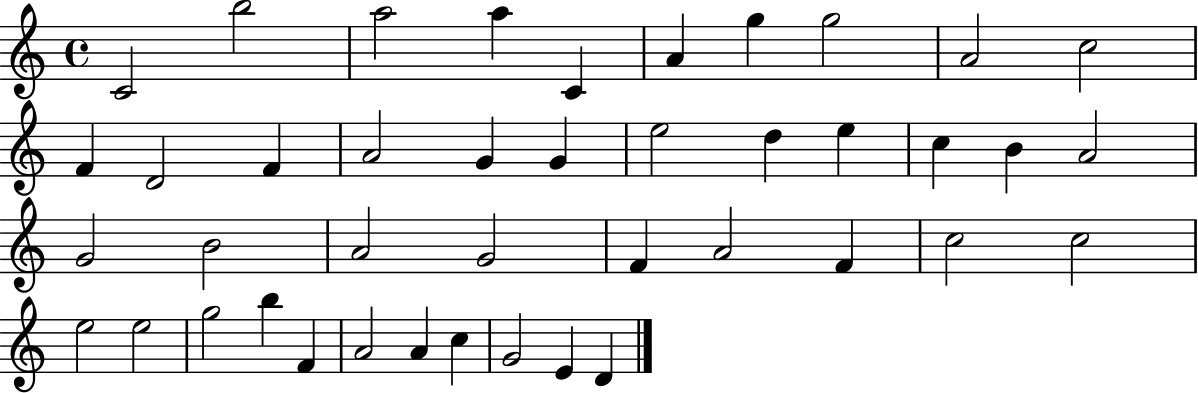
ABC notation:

X:1
T:
M:C
L:1/8
K:C
C4 b4 | a4 a2 C2 | A2 g2 g4 | A4 c4 |
F2 D4 F2 | A4 G2 G2 | e4 d2 e2 | c2 B2 A4 |
G4 B4 | A4 G4 | F2 A4 F2 | c4 c4 |
e4 e4 | g4 b2 F2 | A4 A2 c2 | G4 E2 D2 |]